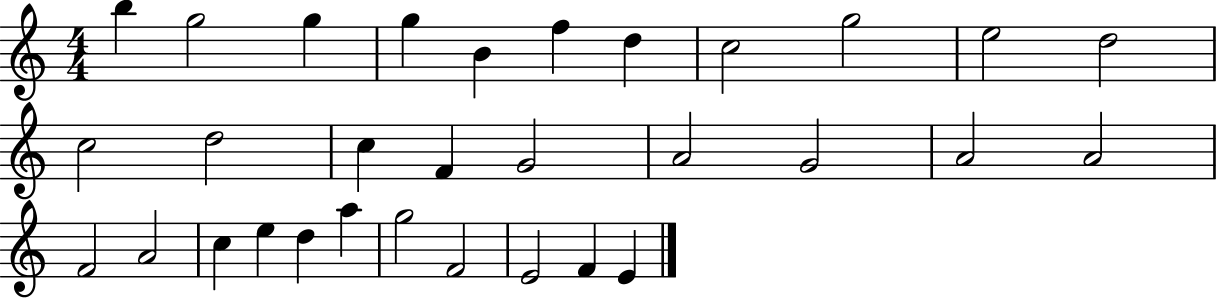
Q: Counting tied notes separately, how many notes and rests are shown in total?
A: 31